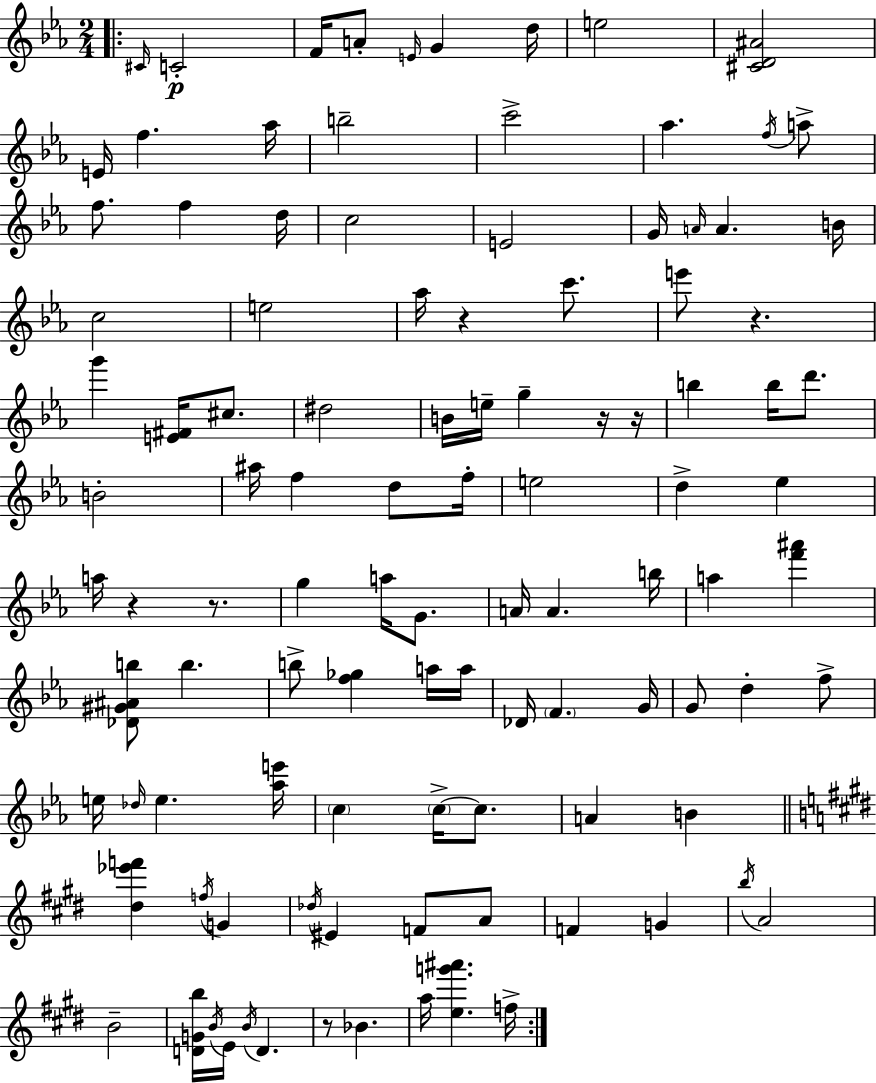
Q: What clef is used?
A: treble